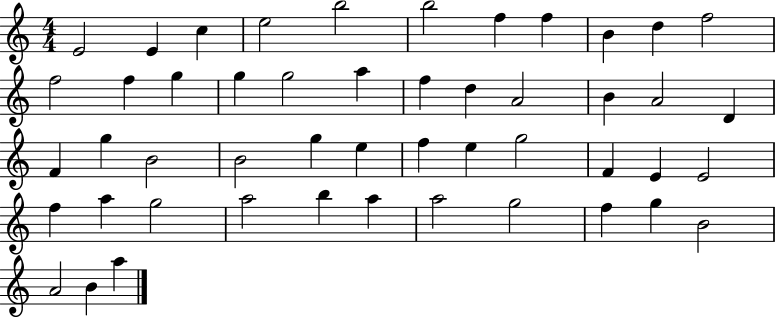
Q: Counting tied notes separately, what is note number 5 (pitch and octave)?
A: B5